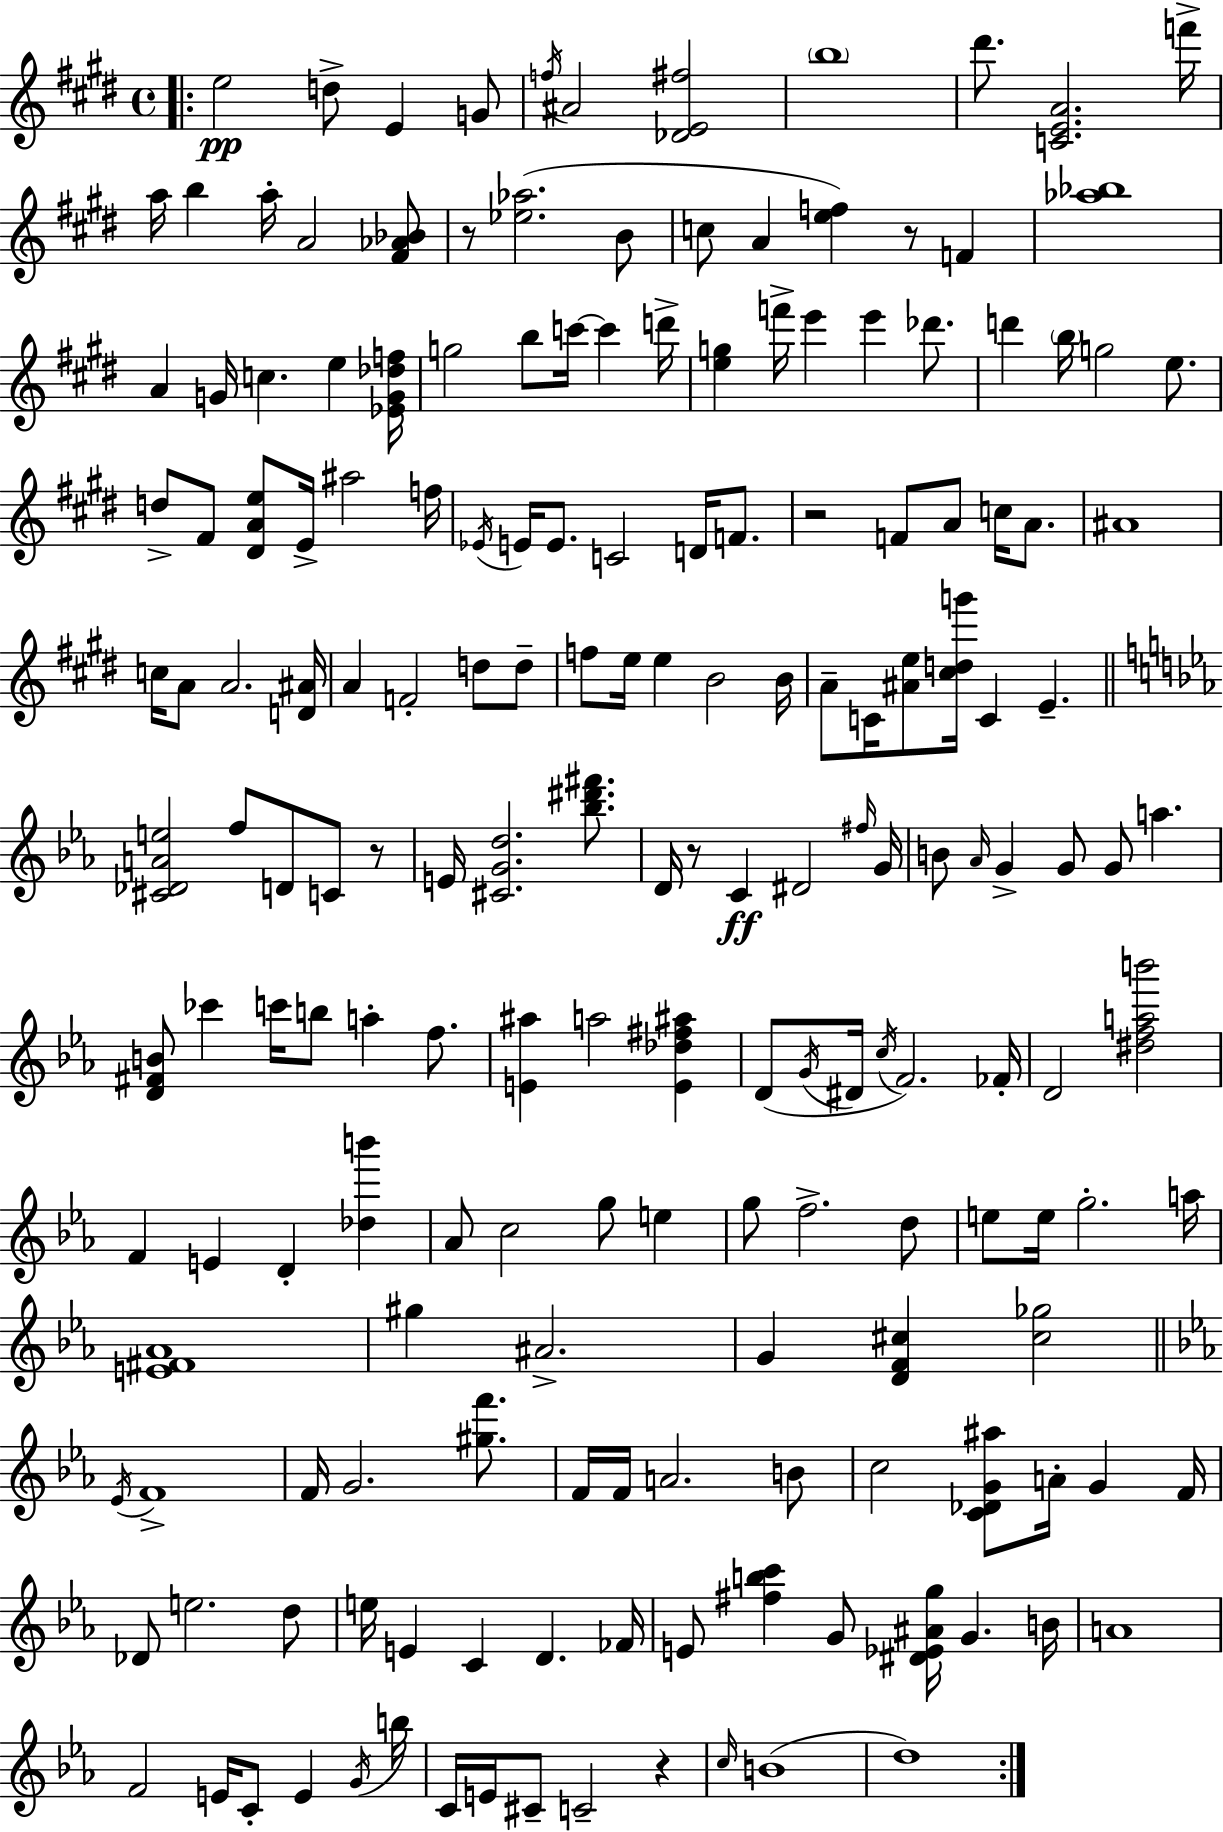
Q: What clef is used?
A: treble